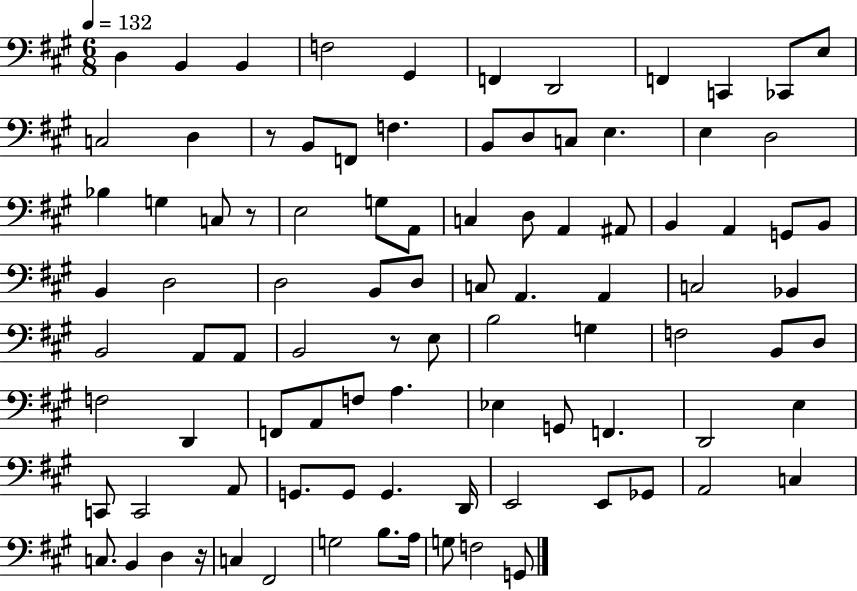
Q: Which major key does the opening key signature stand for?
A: A major